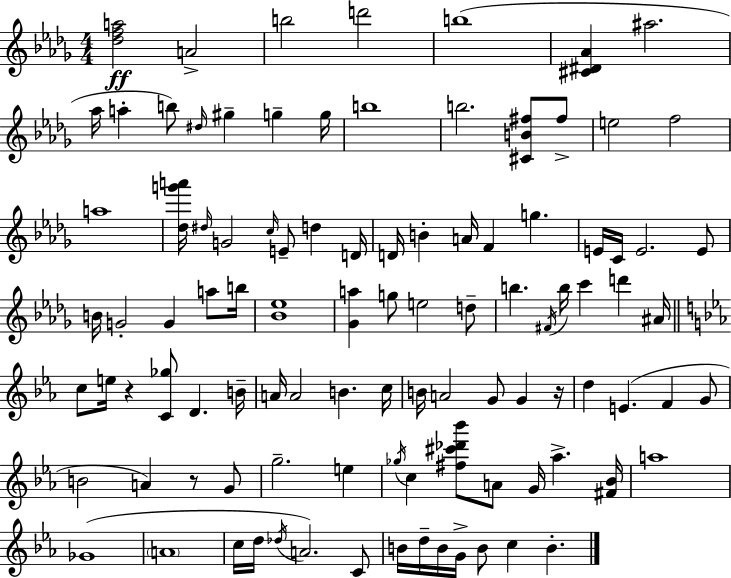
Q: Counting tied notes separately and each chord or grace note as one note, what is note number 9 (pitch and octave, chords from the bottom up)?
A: A5